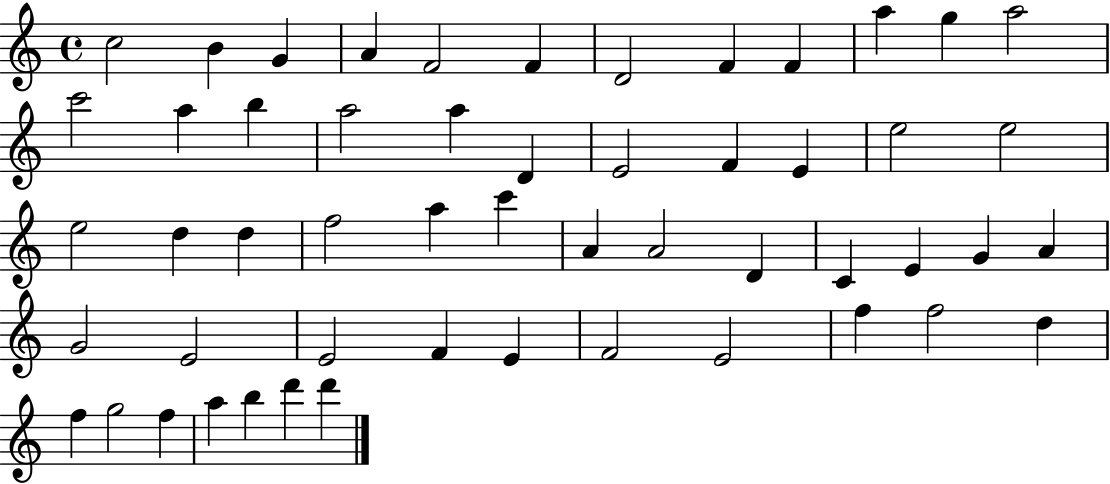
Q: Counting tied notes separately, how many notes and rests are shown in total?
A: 53